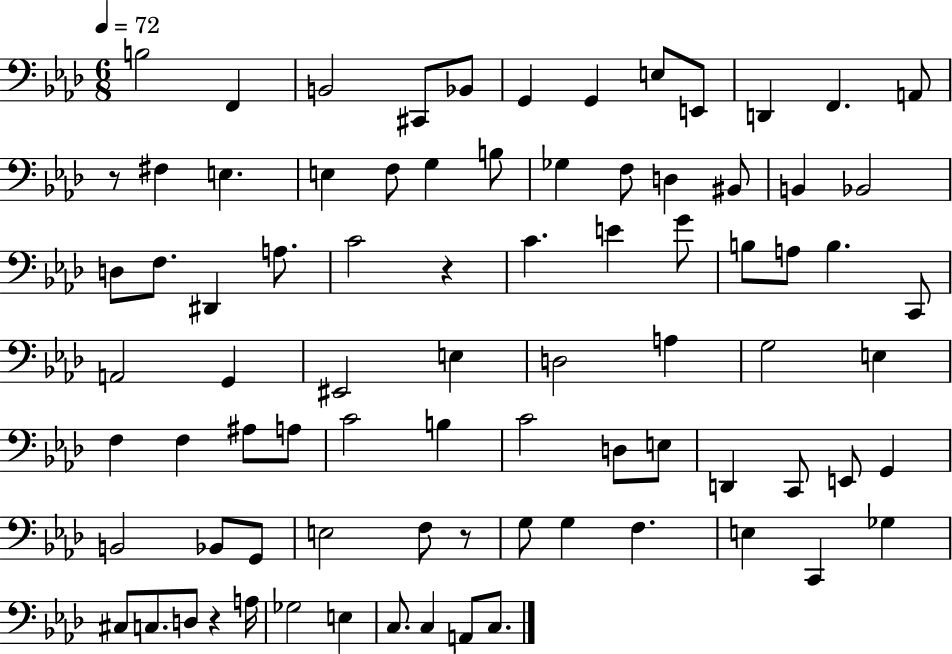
X:1
T:
M:6/8
L:1/8
Q:1/4=72
K:Ab clef=bass
=B,4 F,,2 | =B,,4 ^C,, _B,, | G,,2 G,,2 =E, =E,, | =D,,2 F,,3 =A,, |
z ^F,2 =E,3 | =E,2 F, G,2 =B, | _G,2 F, =D,2 ^B,, | =B,,2 _B,,4 |
=D, F,3/2 ^D,,2 =A,3/2 | C4 z2 | C3 =E2 G | =B, =A, =B,3 C,, |
=A,,4 G,,2 | ^E,,4 =E,2 | =D,4 =A,2 | G,4 =E,2 |
F,2 F,2 ^A, =A, | C4 =B,2 | C4 =D, =E, | =D,,2 C,, =E,, G,,2 |
=B,,4 _B,, G,, | =E,4 F, z | G, G,2 F,3 | =E,2 C,,2 _G,2 |
^C, =C,3/2 =D, z2 =A,/2 | _G,4 =E,2 | C,3/2 C,2 =A,, C,3/2 |]